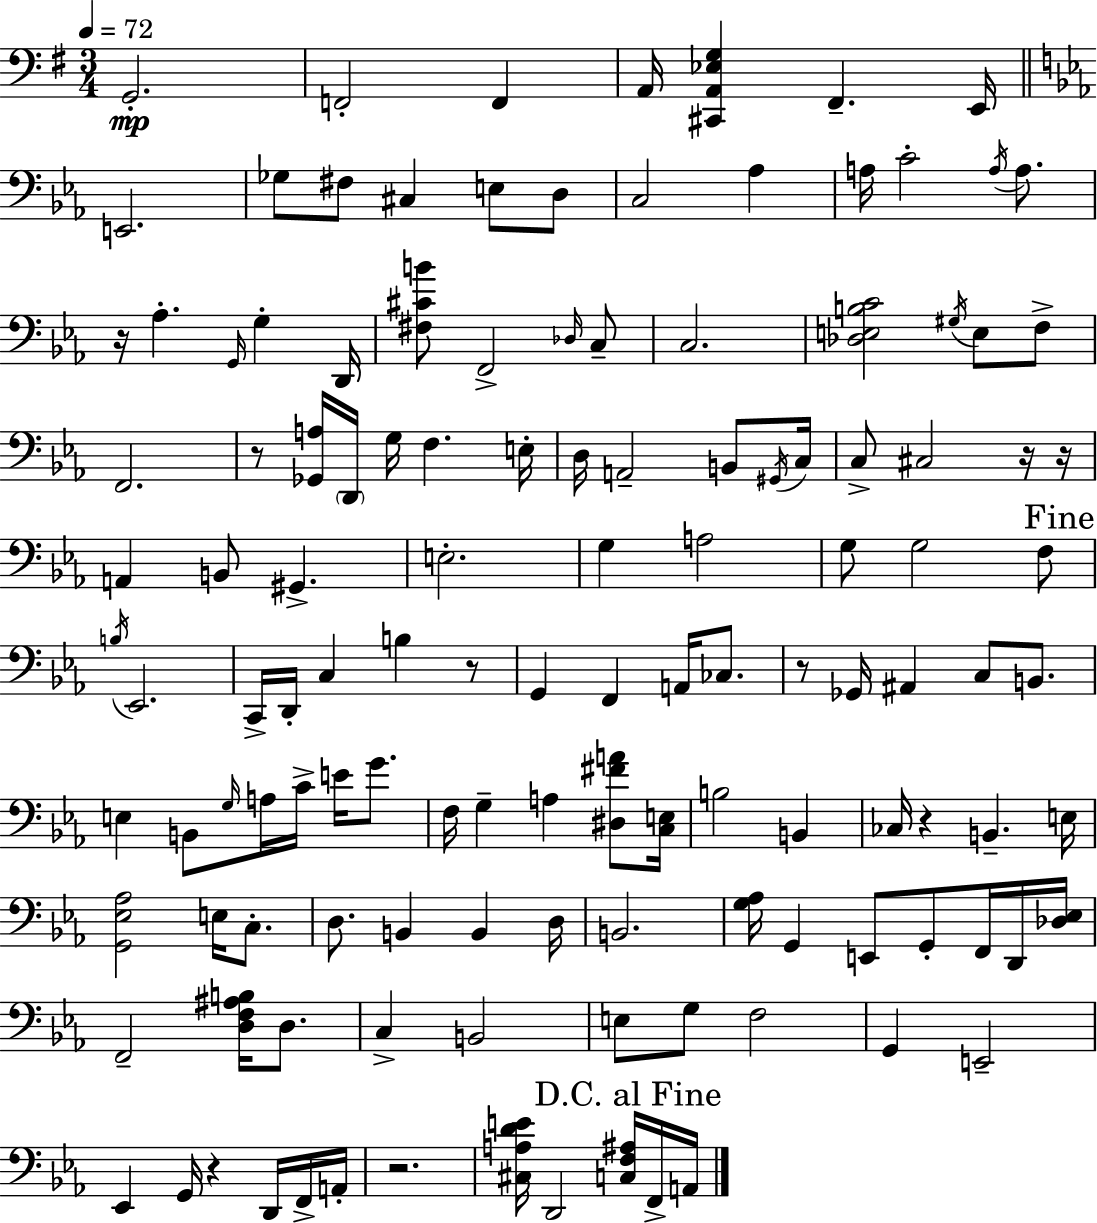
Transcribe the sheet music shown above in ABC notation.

X:1
T:
M:3/4
L:1/8
Q:1/4=72
K:Em clef=bass
!mp!.G,,6 | .=F,,4 =F,,2 | A,,/2 [^C,,A,,_E,G,]2 !tenuto!F,,3 =E,,/2 ||
K:Eb clef=bass
=E,,6 | _G, ^F, ^C,2 =E, D, | C,4 A,2 | =A,/2 .C4 {/=A,/2} =A,3/2 |
z/2 .A,3 {G,,/2} .G,2 D,,/2 | [^F,^C=B] !accent!=F,,4 {_D,/2} !tenuto!=C, | C,6 | [_D,=E,=B,C]4 {/^G,/2} =E, !accent!F, |
F,,6 | z [_G,,=A,]/2 D,,/2 =G,/2 F,3 .=E,/2 | D,/2 !tenuto!=A,,4 =B,, {/^G,,/2} C,/2 | !accent!C, ^C,4 z/2 z/2 |
=A,,2 =B,, !accent!^G,,3 | .=E,6 | G,2 =A,4 | G, G,4 F, "^Fine"|
{/=B,/2} E,,6 | !accent!C,,/2 .D,,/2 C,2 =B,2 z | G,,2 F,,2 =A,,/2 _C,3/2 | z _G,,/2 ^A,,2 C, =B,,3/2 |
=E,2 =B,, {G,/2} =A,/2 !accent!C/2 =E/2 G3/2 | F,/2 !tenuto!G,2 =A,2 [^D,^F=A] [C,=E,]/2 | =B,4 =B,,2 | _C,/2 z2 !tenuto!=B,,3 =E,/2 |
[G,,E,A,]4 =E,/2 .C,3/2 | D,3/2 =B,,2 =B,,2 D,/2 | =B,,6 | [G,A,]/2 G,,2 =E,, .G,, F,,/2 D,,/2 [_D,_E,]/2 |
!tenuto!F,,4 [D,F,^A,=B,]/2 D,3/2 | !accent!C,2 =B,,4 | =E, G, F,4 | G,,2 !tenuto!=E,,4 |
E,,2 G,,/2 z2 D,,/2 !accent!F,,/2 .=A,,/2 | z6 | [^C,=A,D=E]/2 D,,4 [=C,F,^A,]/2 !accent!F,,/2 =A,,/2 "^D.C. al Fine"|]